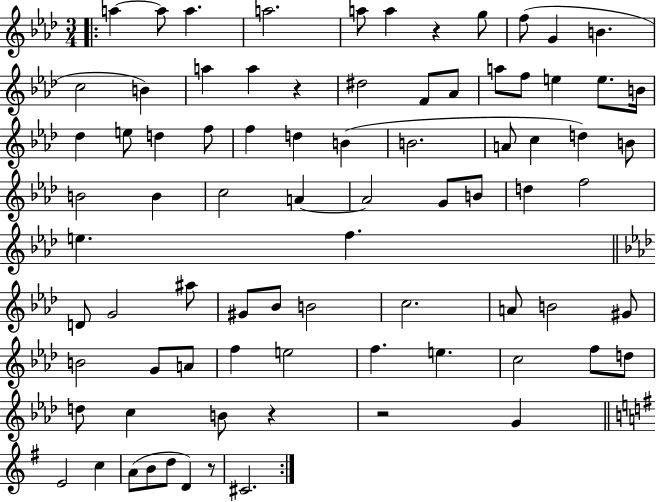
A5/q A5/e A5/q. A5/h. A5/e A5/q R/q G5/e F5/e G4/q B4/q. C5/h B4/q A5/q A5/q R/q D#5/h F4/e Ab4/e A5/e F5/e E5/q E5/e. B4/s Db5/q E5/e D5/q F5/e F5/q D5/q B4/q B4/h. A4/e C5/q D5/q B4/e B4/h B4/q C5/h A4/q A4/h G4/e B4/e D5/q F5/h E5/q. F5/q. D4/e G4/h A#5/e G#4/e Bb4/e B4/h C5/h. A4/e B4/h G#4/e B4/h G4/e A4/e F5/q E5/h F5/q. E5/q. C5/h F5/e D5/e D5/e C5/q B4/e R/q R/h G4/q E4/h C5/q A4/e B4/e D5/e D4/q R/e C#4/h.